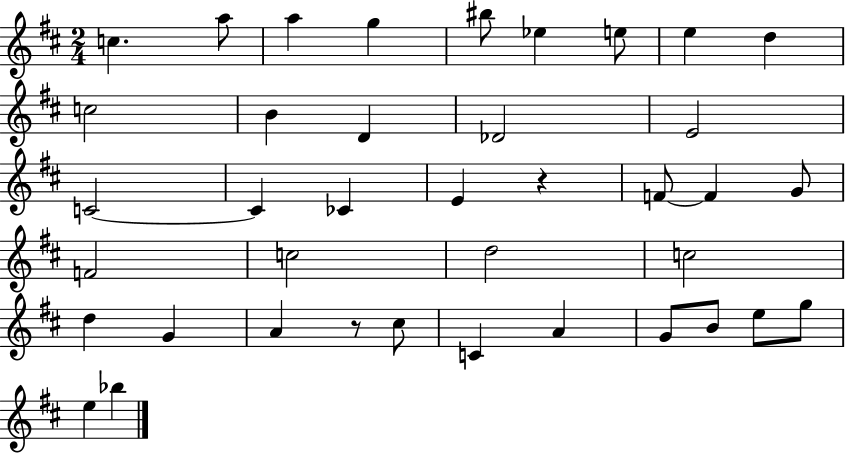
{
  \clef treble
  \numericTimeSignature
  \time 2/4
  \key d \major
  c''4. a''8 | a''4 g''4 | bis''8 ees''4 e''8 | e''4 d''4 | \break c''2 | b'4 d'4 | des'2 | e'2 | \break c'2~ | c'4 ces'4 | e'4 r4 | f'8~ f'4 g'8 | \break f'2 | c''2 | d''2 | c''2 | \break d''4 g'4 | a'4 r8 cis''8 | c'4 a'4 | g'8 b'8 e''8 g''8 | \break e''4 bes''4 | \bar "|."
}